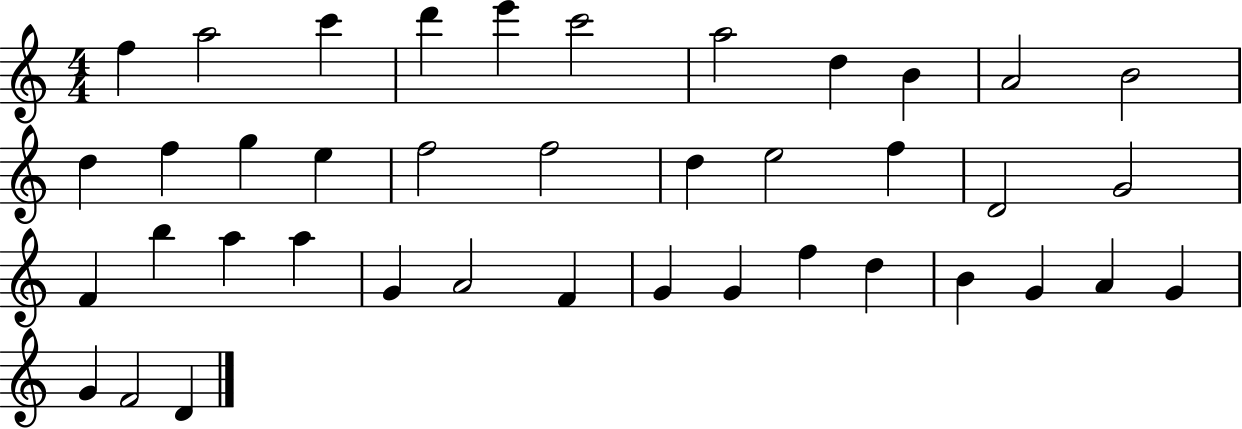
F5/q A5/h C6/q D6/q E6/q C6/h A5/h D5/q B4/q A4/h B4/h D5/q F5/q G5/q E5/q F5/h F5/h D5/q E5/h F5/q D4/h G4/h F4/q B5/q A5/q A5/q G4/q A4/h F4/q G4/q G4/q F5/q D5/q B4/q G4/q A4/q G4/q G4/q F4/h D4/q